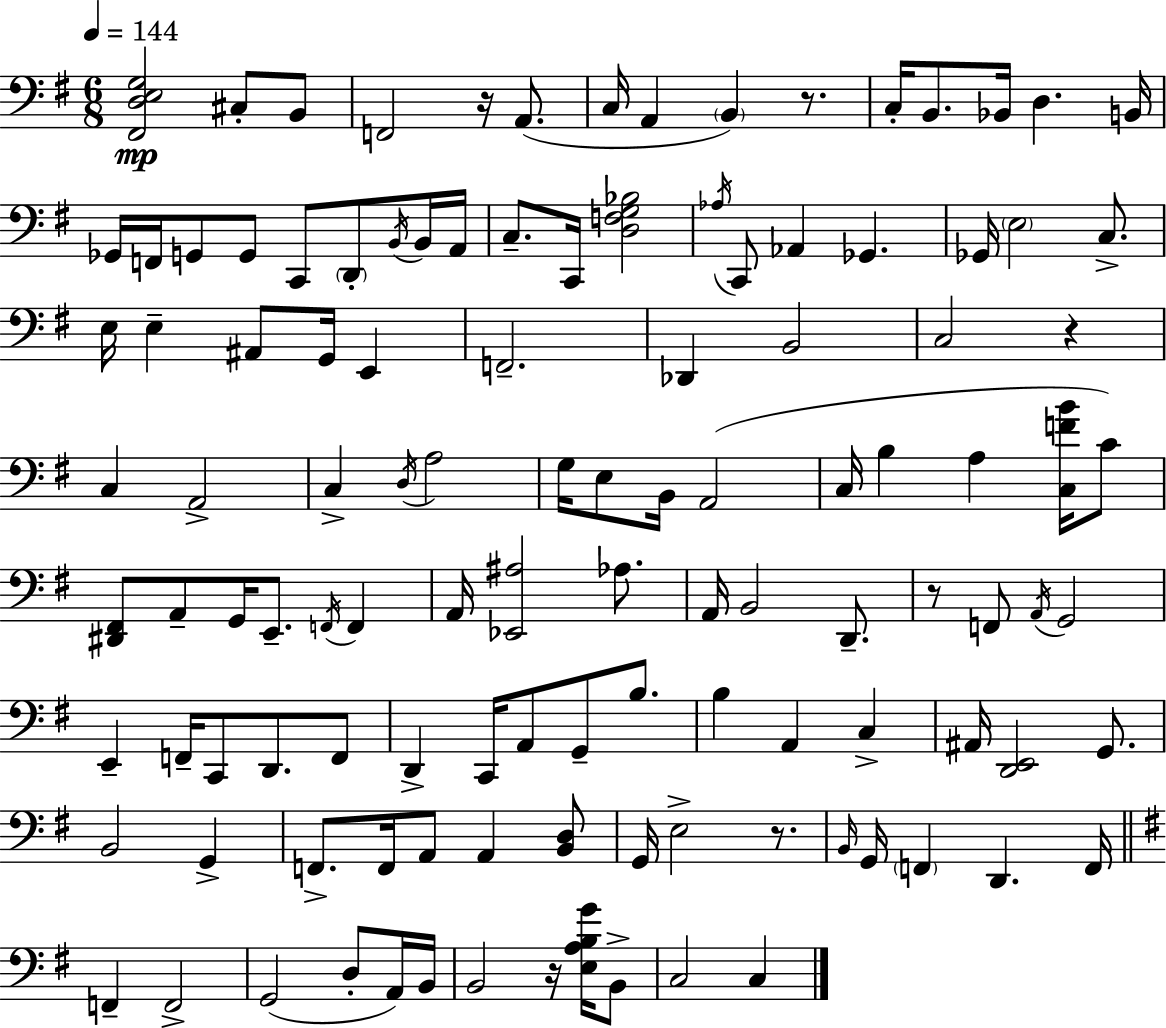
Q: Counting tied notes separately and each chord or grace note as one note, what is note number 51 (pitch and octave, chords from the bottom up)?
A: C3